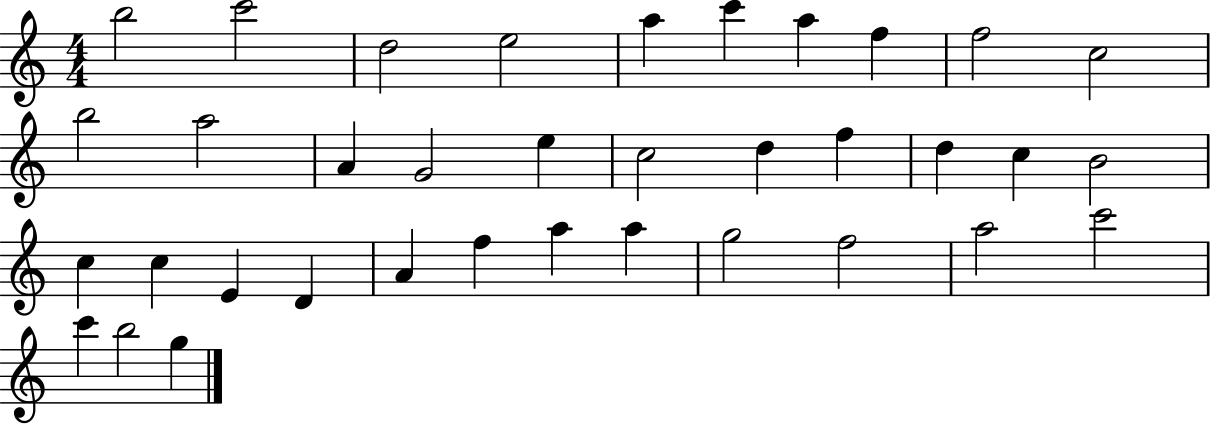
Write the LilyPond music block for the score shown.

{
  \clef treble
  \numericTimeSignature
  \time 4/4
  \key c \major
  b''2 c'''2 | d''2 e''2 | a''4 c'''4 a''4 f''4 | f''2 c''2 | \break b''2 a''2 | a'4 g'2 e''4 | c''2 d''4 f''4 | d''4 c''4 b'2 | \break c''4 c''4 e'4 d'4 | a'4 f''4 a''4 a''4 | g''2 f''2 | a''2 c'''2 | \break c'''4 b''2 g''4 | \bar "|."
}